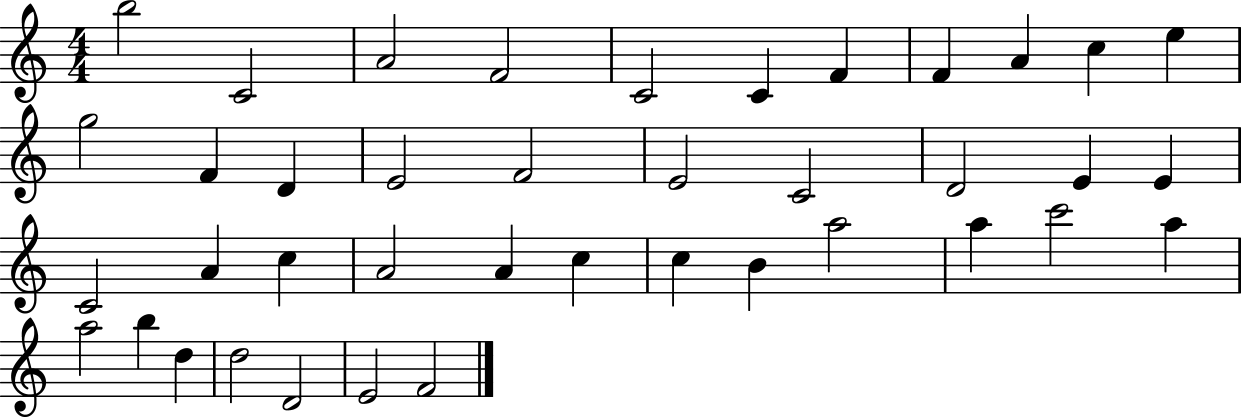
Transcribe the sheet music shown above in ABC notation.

X:1
T:
M:4/4
L:1/8
K:C
b4 C4 | A4 F4 | C4 C2 F2 | F2 A2 c2 e2 |
g4 F2 D2 | E4 F4 | E4 C4 | D4 E2 E2 |
C4 A2 c2 | A4 A2 c2 | c2 B2 a4 | a2 c'4 a2 |
a4 b2 d2 | d4 D4 | E4 F4 |]